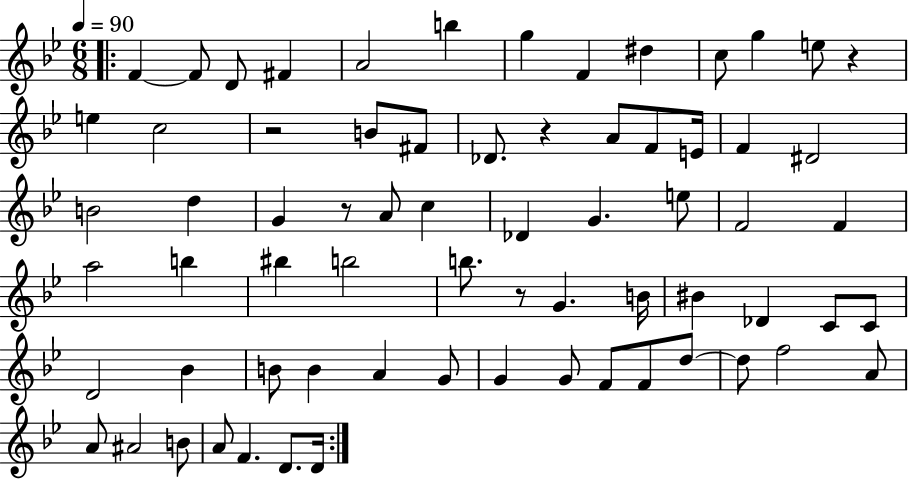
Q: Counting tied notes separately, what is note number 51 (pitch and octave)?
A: G4